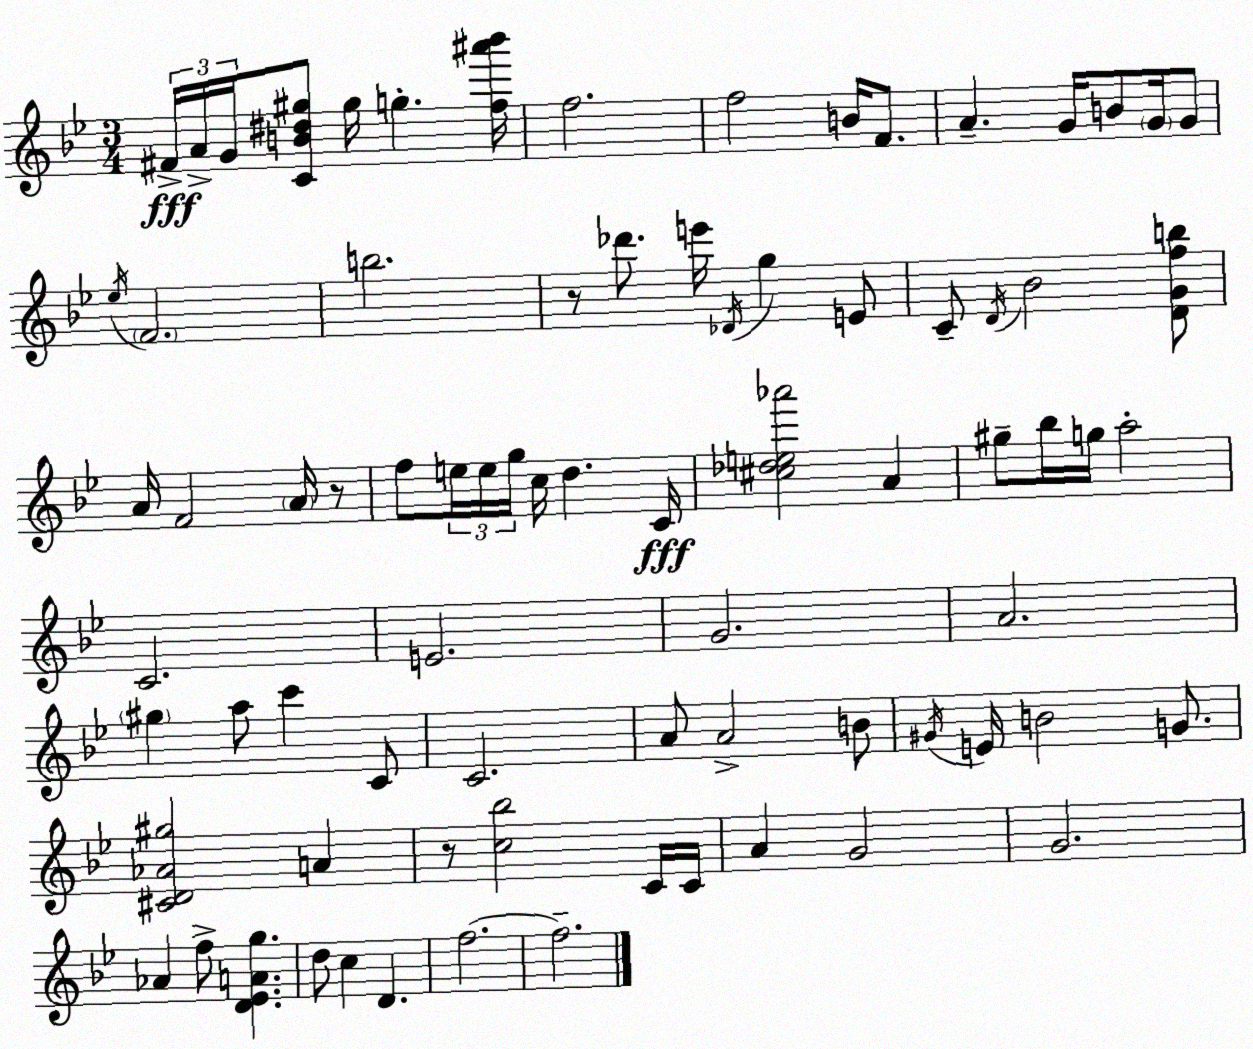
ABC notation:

X:1
T:
M:3/4
L:1/8
K:Bb
(3!fff!!accent!^F/2 !accent!A/2 G/2 [C=B^d^g] ^g/2 .=g3 [=f^a'_b']/2 | f6 | f4 =B/2 F3/2 | !tenuto!A3 G/2 =B G/2 G |
{/e/2} F6 | =b6 | z _d'3/2 =e'/2 {/_D/2} g2 =E | !tenuto!C {/D/2} B4 [DGf=b] |
A/2 F4 A/2 z | f (3=e/2 =e/2 g/2 c/2 d3 !fff!C/2 | [^c_d=e_a']4 =A2 | !tenuto!^g b/2 =g/2 .a4 |
C6 | =E6 | G6 | A6 |
^g2 a c'2 C | C6 | A !accent!A4 =B | {/^G/2} =E/2 =B4 =G3/2 |
[^CD_A^g]4 =A2 | z [cb]4 C/2 C/2 | A2 G4 | G6 |
_A2 !accent!f [DE=Ag]3 | d c2 D3 | f6- | !tenuto!f6 |]